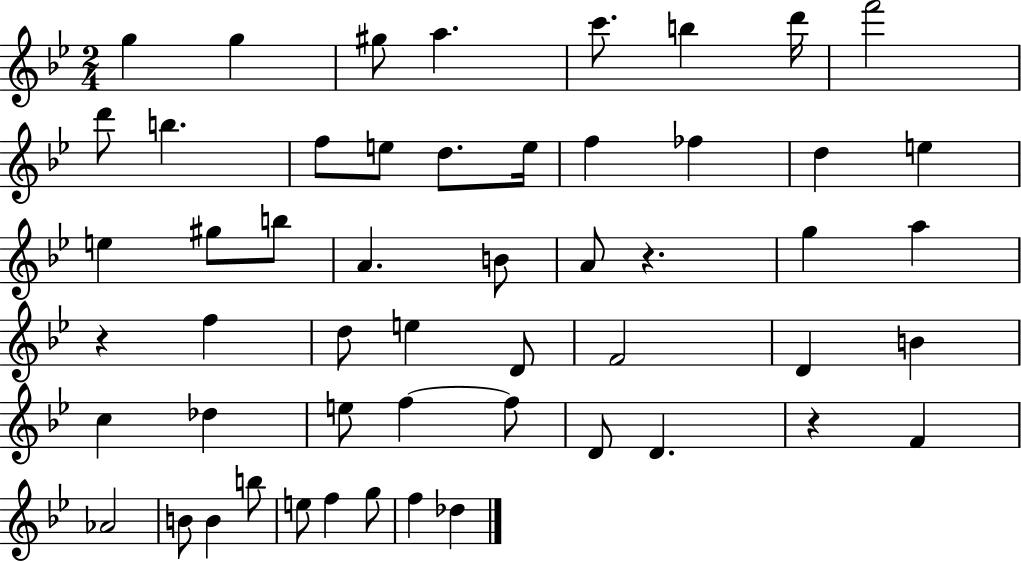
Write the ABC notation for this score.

X:1
T:
M:2/4
L:1/8
K:Bb
g2 g2 | ^g a3 | c'3/2 =b2 d'/2 | f'4 |
d' =b3 | f =e d3/2 =e/2 | f2 _f2 | d2 =e2 |
=e2 ^g =b | A3 =B | A z3 | g2 a2 |
z2 f2 | d =e2 D | F4 | D2 =B2 |
c2 _d2 | =e f2- f | D D3 | z2 F2 |
_A4 | =B =B2 =b | =e f2 g | f2 _d2 |]